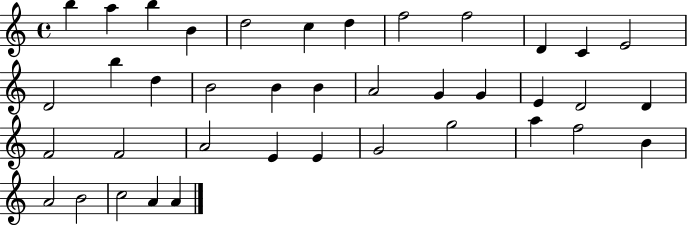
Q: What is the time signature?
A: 4/4